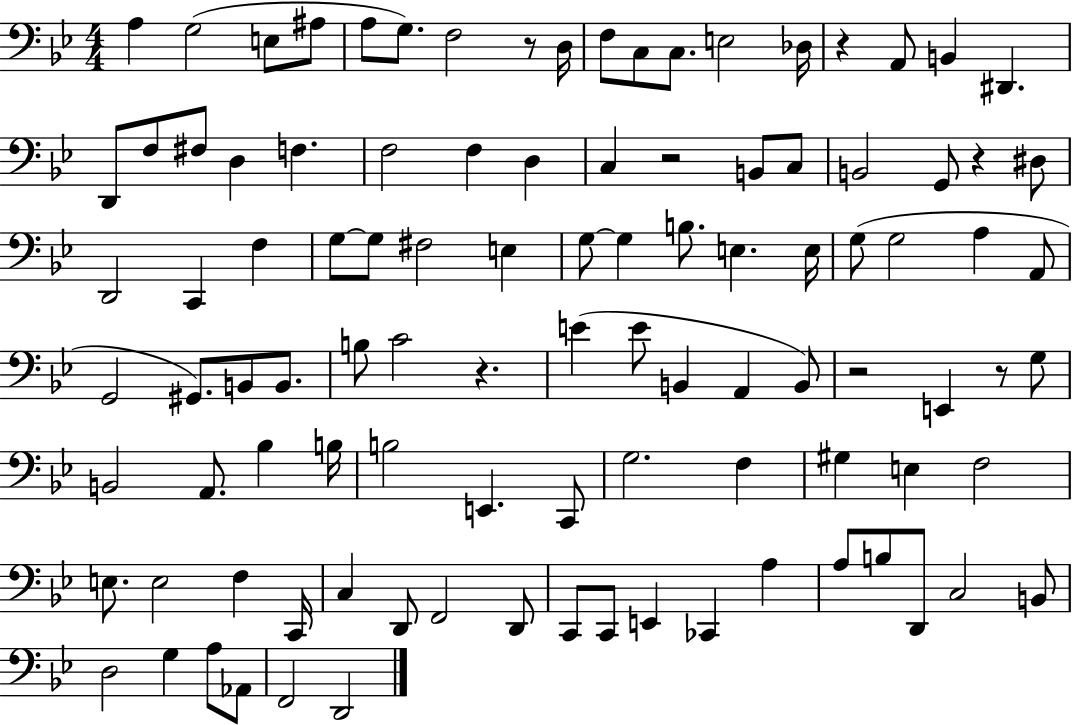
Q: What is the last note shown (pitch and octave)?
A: D2